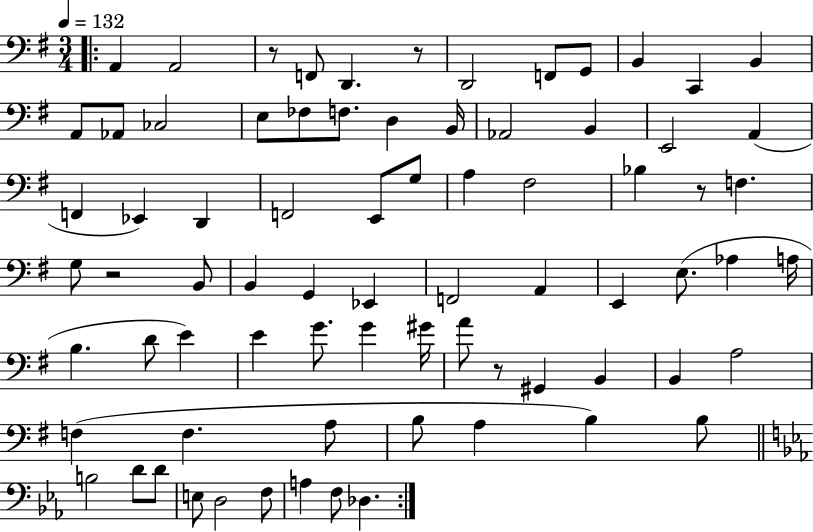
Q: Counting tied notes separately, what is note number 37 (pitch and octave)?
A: Eb2